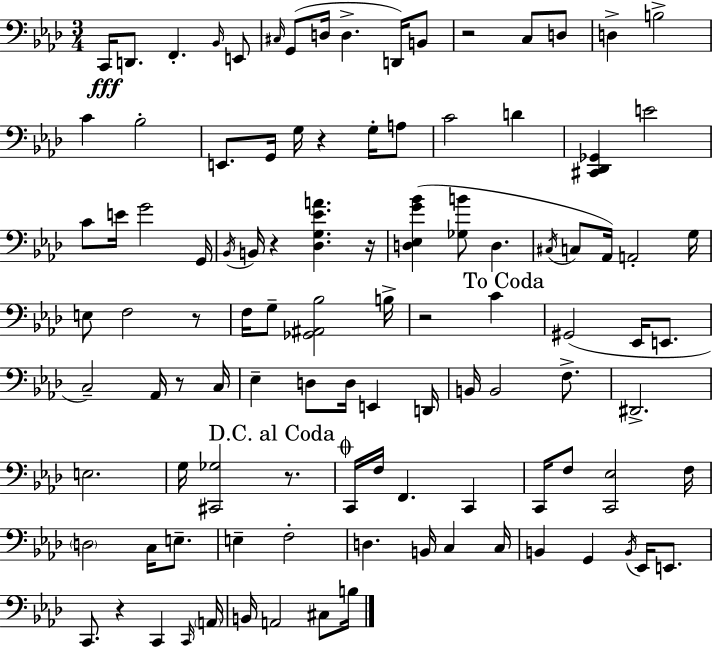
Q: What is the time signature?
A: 3/4